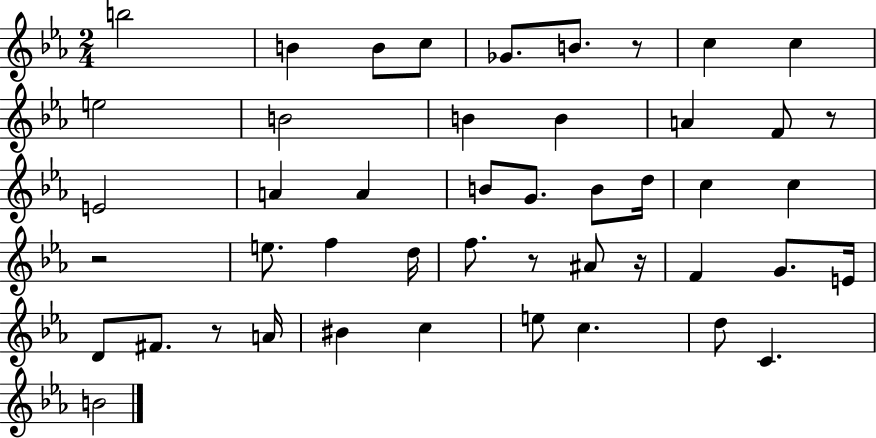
B5/h B4/q B4/e C5/e Gb4/e. B4/e. R/e C5/q C5/q E5/h B4/h B4/q B4/q A4/q F4/e R/e E4/h A4/q A4/q B4/e G4/e. B4/e D5/s C5/q C5/q R/h E5/e. F5/q D5/s F5/e. R/e A#4/e R/s F4/q G4/e. E4/s D4/e F#4/e. R/e A4/s B#4/q C5/q E5/e C5/q. D5/e C4/q. B4/h